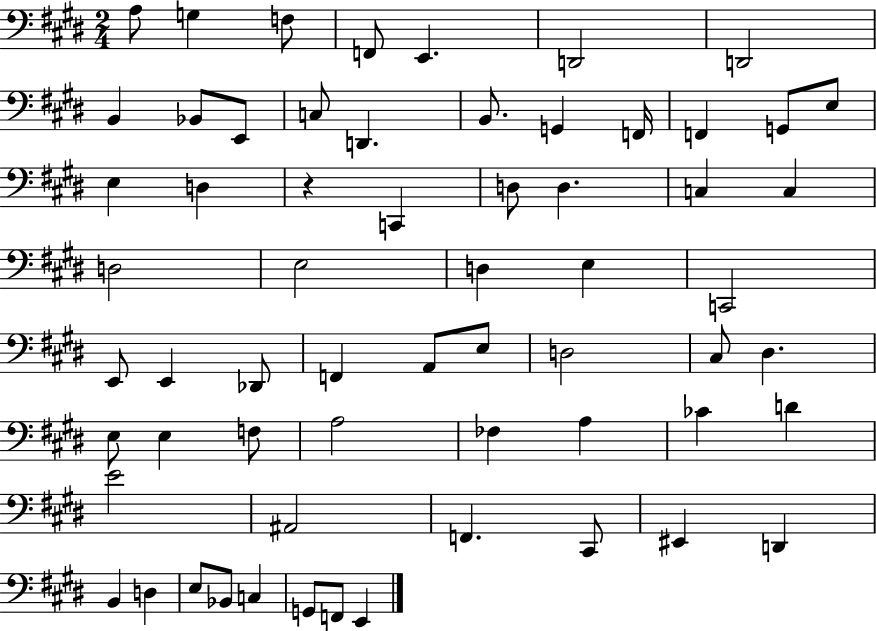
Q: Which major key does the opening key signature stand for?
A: E major